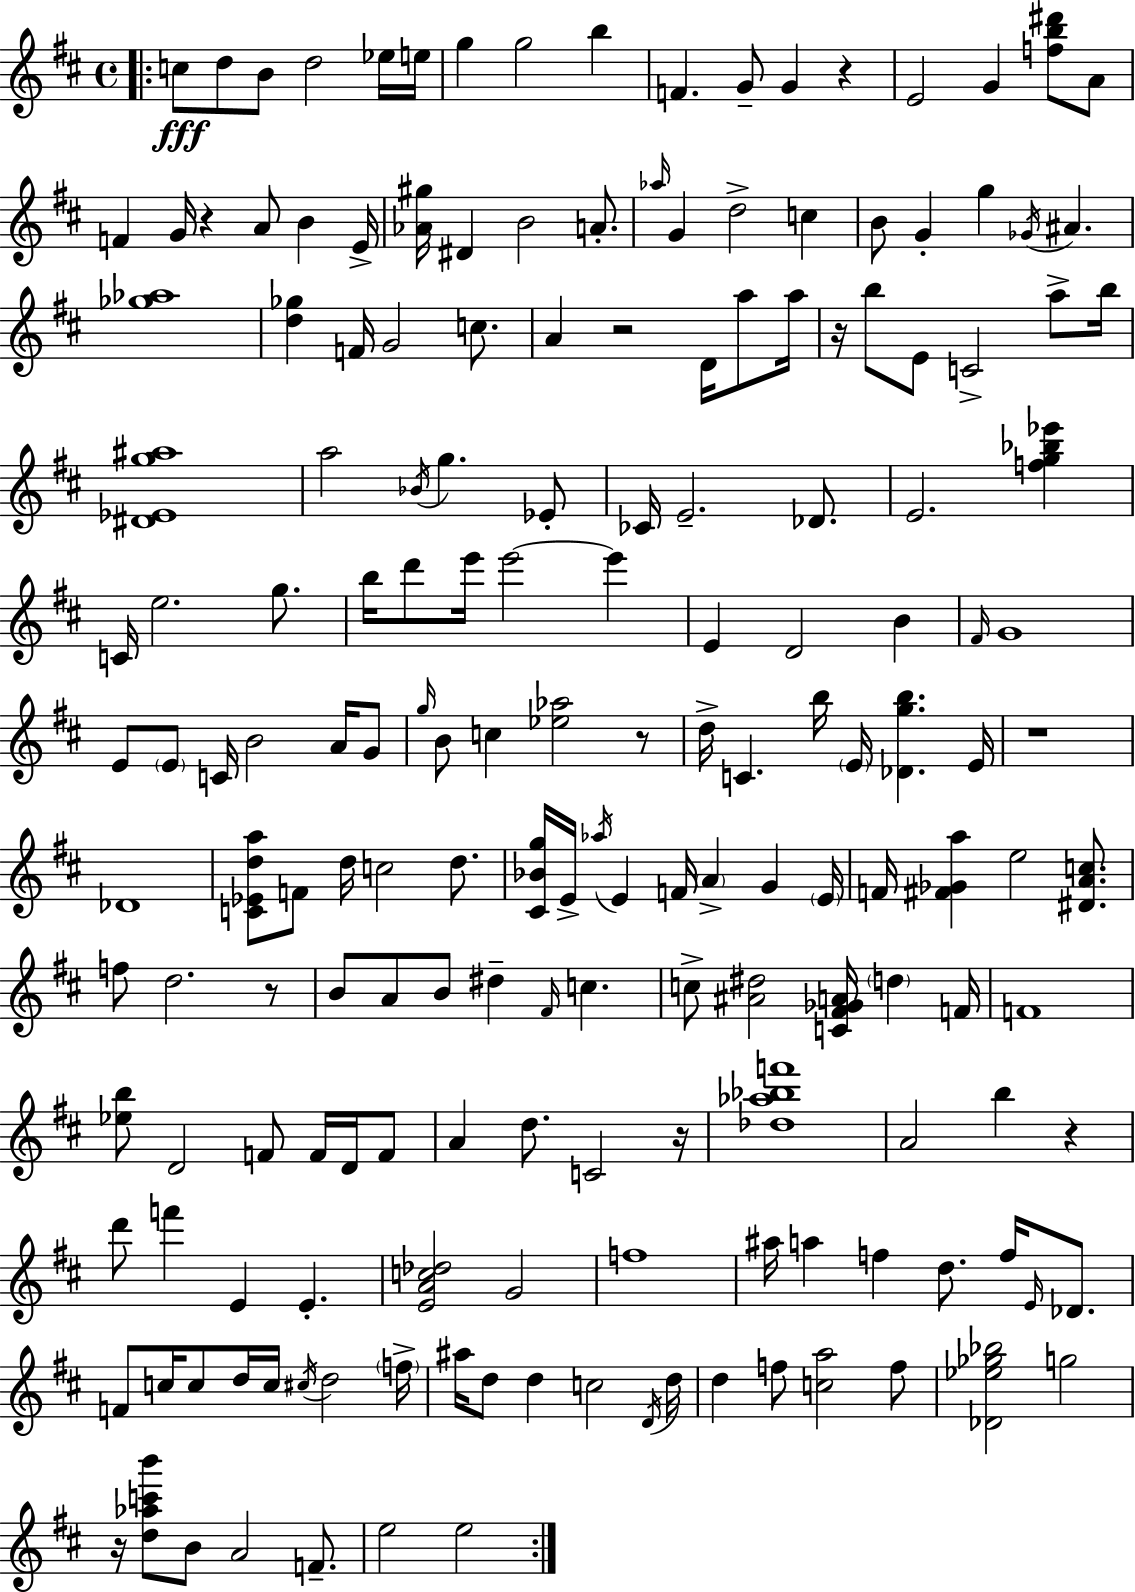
X:1
T:
M:C
L:1/8
K:D
|: !fff!=c d B d4 _e/2 =e/2 | g2 g4 b2 | =F3 !tenuto!G G2 z2 | E4 G2 [=fb^d'] A |
=F2 G/2 z2 A B2 !accent!E/2 | [_A^g]/2 ^D2 B4 .=A3/2 | {_a/2} G2 !accent!d4 =c2 | B .G2 g2 {/_G/2} ^A3 |
[_g_a]8 | [d_g]2 =F/2 =G4 =c3/2 | A2 z4 D/2 a a/2 | z/2 b E !accent!=C4 !accent!a b/2 |
[^D_Eg^a]8 | a4 {/_B/2} g3 ._E | _C/2 !tenuto!E6 _D3/2 | E6 [=fg_b_e']2 |
=C/2 e6 g3/2 | b/2 d' e'/2 e'4- e'2 | E2 D4 B2 | {F/2} G8 |
E E =C/2 B4 A/2 G | {g/2} B =c2 [_e_a]4 z | !accent!d/2 =C3 b/2 E/2 [_Dgb]3 E/2 | z8 |
_D8 | [=C_Eda] =F d/2 =c4 d3/2 | [C_Bg]/2 !accent!E/2 {/_a/2} E2 =F/2 !accent!=A2 G2 E/2 | =F/2 [^F_Ga]2 e4 [^DA=c]3/2 |
=f d6 z | B A B !tenuto!^d2 {F/2} =c3 | !accent!=c [^A^d]4 [=CF_G=A]/2 =d2 =F/2 | =F8 |
[_eb] D4 =F =F/2 D/2 =F | A2 d3/2 =C4 z/2 | [_d_a_b=f']8 | A4 b2 z2 |
d' =f'2 E2 .E3 | [EA=c_d]4 G4 | =f8 | ^a/2 =a2 =f2 d3/2 =f/2 {E/2} _D3/2 |
=F =c/2 =c d/2 =c/2 {/^c/2} d4 !accent!=f/2 | ^a/2 d d2 =c4 {/D/2} d/2 | d2 =f [=ca]4 =f | [_D_e_g_b]4 =g4 |
z/2 [d_a=c'b'] B =A4 !tenuto!=F3/2 | e4 e4 :|